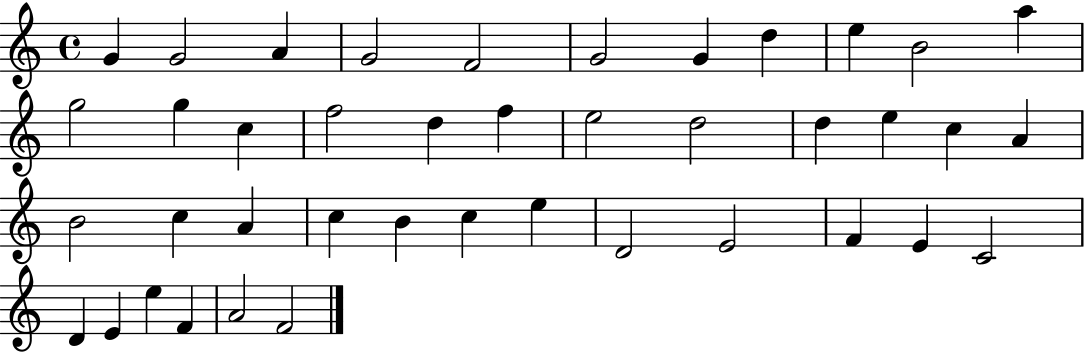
X:1
T:
M:C
L:1/8
K:C
G2 G4 A2 | G4 F4 | G4 G2 d2 | e2 B4 a2 |
g4 g2 c2 | f4 d2 f2 | e4 d4 | d2 e2 c2 A2 |
B4 c2 A2 | c2 B2 c2 e2 | D4 E4 | F2 E2 C4 |
D2 E2 e2 F2 | A4 F4 |]